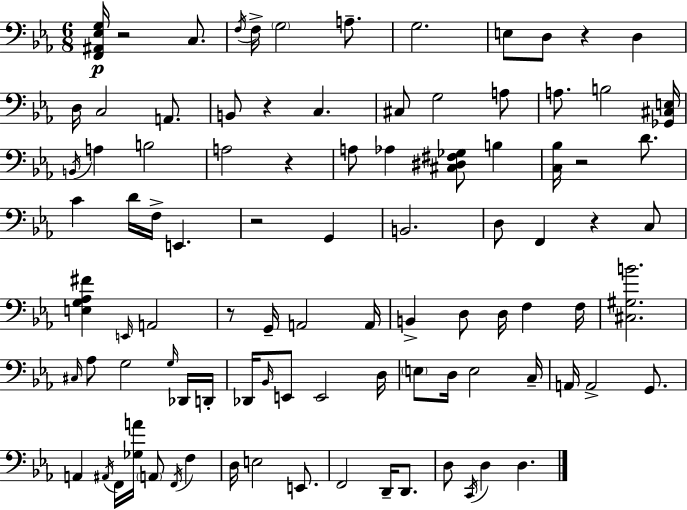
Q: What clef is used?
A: bass